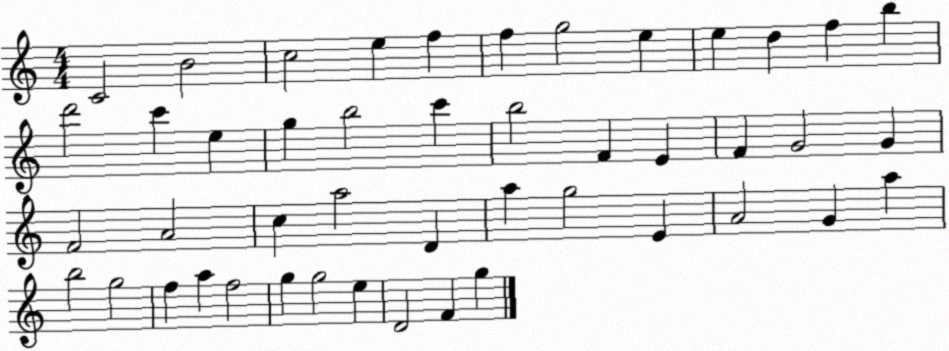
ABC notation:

X:1
T:
M:4/4
L:1/8
K:C
C4 B4 | c4 e2 f2 | f2 g4 e2 | e2 d2 f2 b2 |
d'4 c'2 e2 | g2 b4 c'2 | b4 F2 E2 | F2 G4 G2 |
F4 A4 | c2 a4 D2 | a2 g4 E2 | A4 G2 a2 |
b4 g4 | f2 a2 f4 | g2 g4 e2 | D4 F2 g2 |]